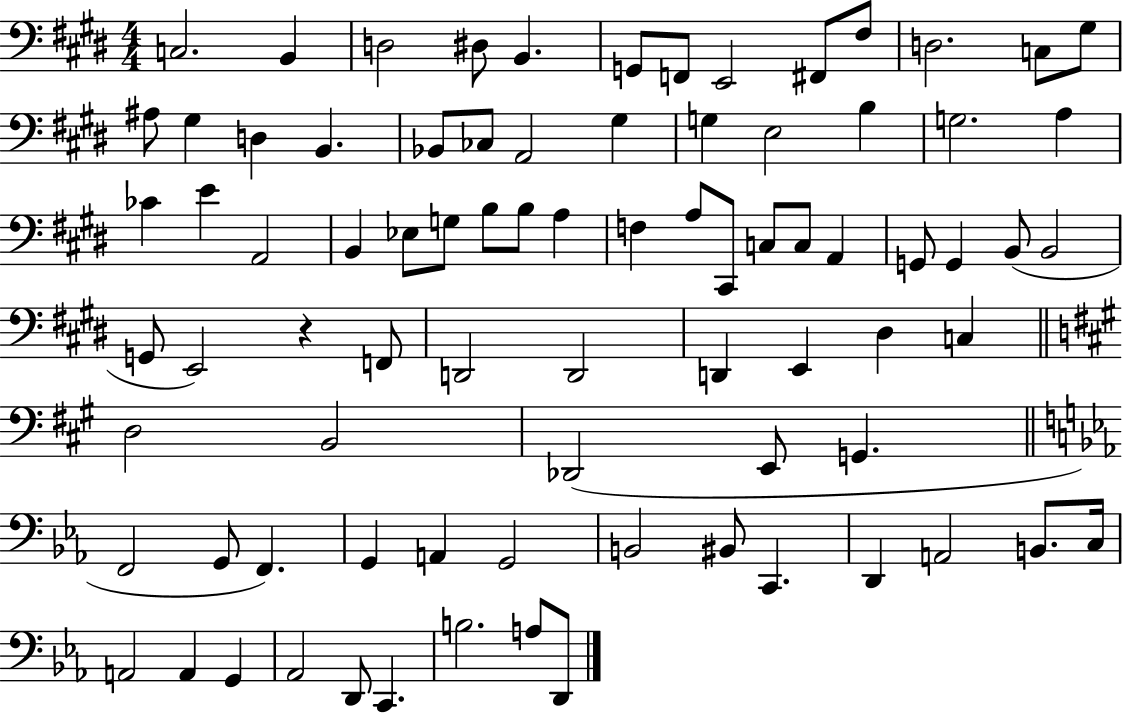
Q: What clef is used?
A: bass